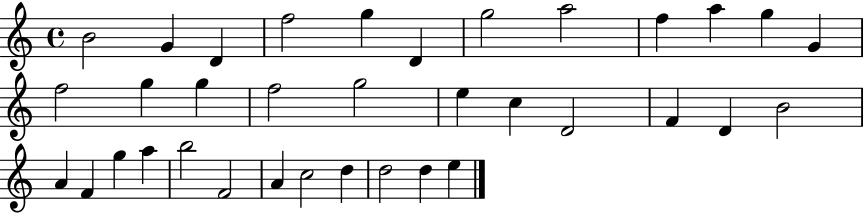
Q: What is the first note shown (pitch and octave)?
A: B4